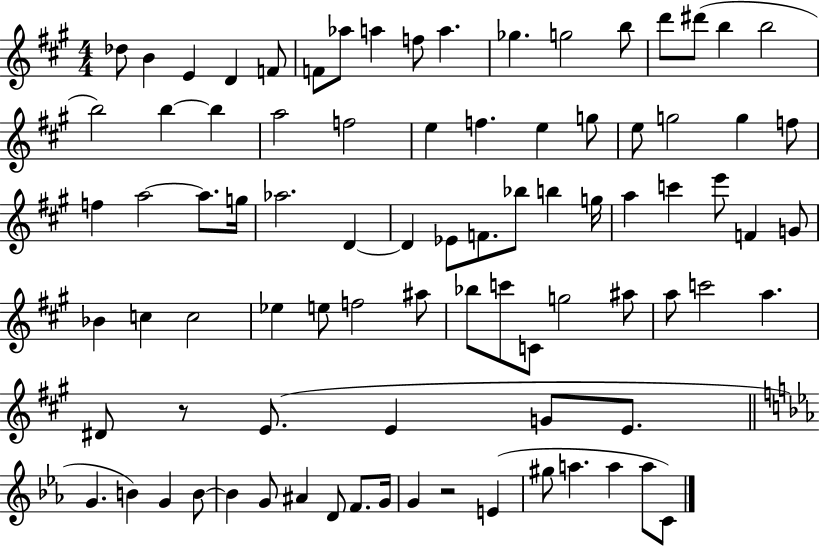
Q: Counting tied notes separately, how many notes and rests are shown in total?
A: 86